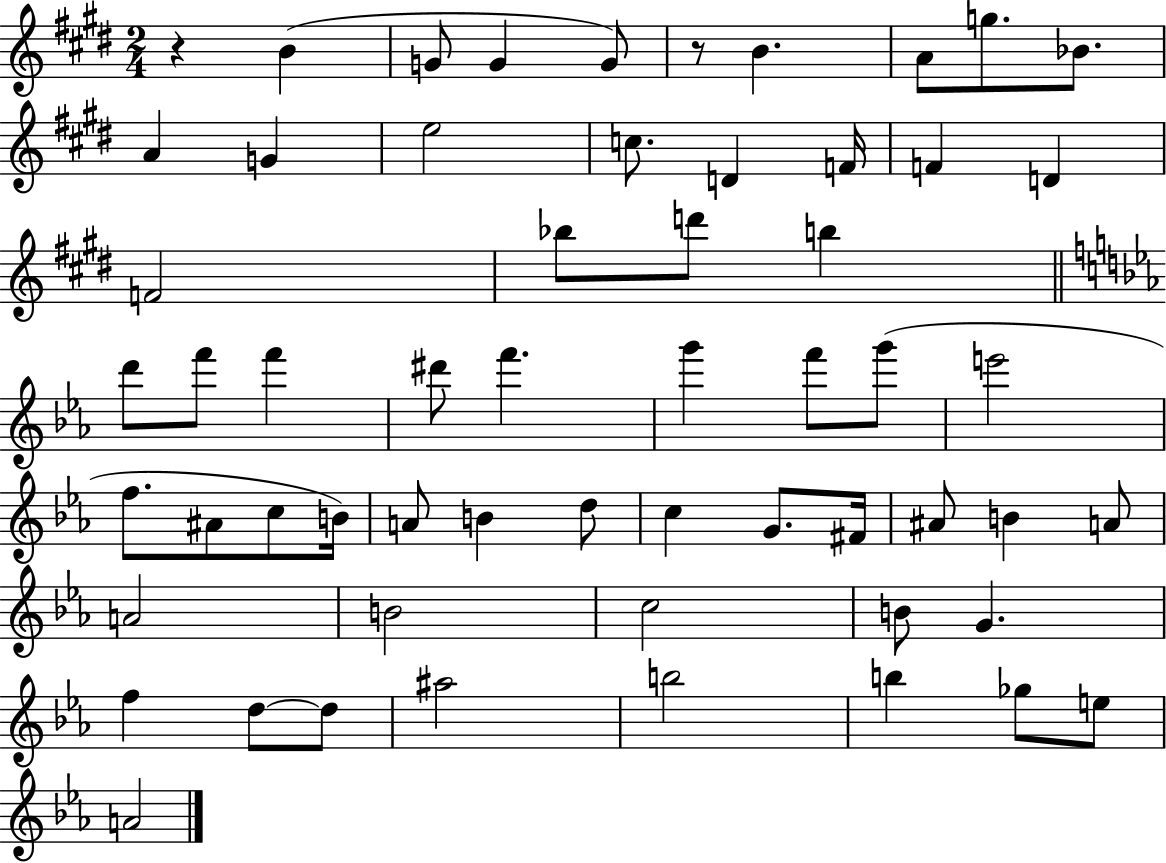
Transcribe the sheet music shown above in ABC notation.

X:1
T:
M:2/4
L:1/8
K:E
z2 (B2 | =G =G2 =G) | z B3 | A =g3/2 _B3/2 |
A2 =G2 | e4 | =c3/2 =D2 =F/2 | =F2 =D2 |
=F4 | _b =d' =b2 ||
K:Eb
d' f' f'2 | ^d' f'3 | g'2 f' (g' | =e'4 |
f3/2 ^A c =B/2) | =A =B2 d | c2 G3/2 ^F/2 | ^A =B2 =A |
=A4 | =B4 | c4 | =B G3 |
f2 d- d | ^a4 | =b4 | =b2 _g =e |
=A4 |]